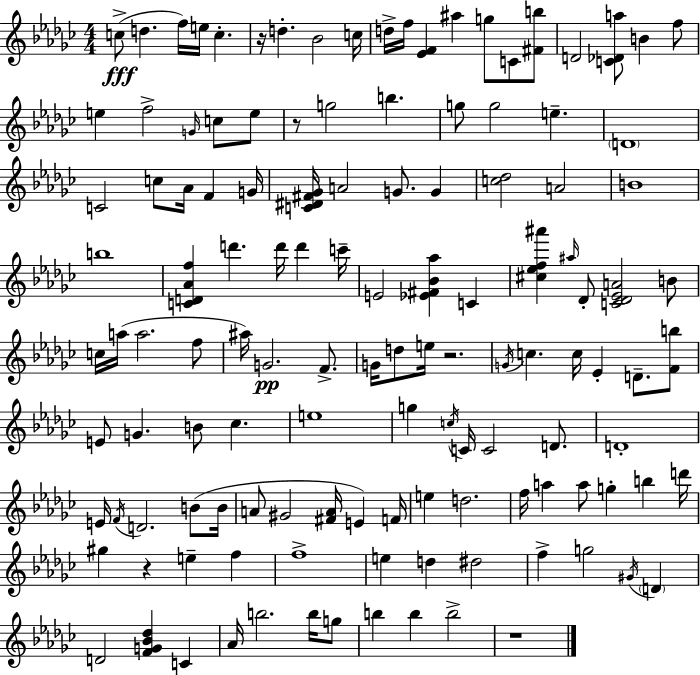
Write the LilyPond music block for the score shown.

{
  \clef treble
  \numericTimeSignature
  \time 4/4
  \key ees \minor
  c''8->(\fff d''4. f''16) e''16 c''4.-. | r16 d''4.-. bes'2 c''16 | d''16-> f''16 <ees' f'>4 ais''4 g''8 c'8 <fis' b''>8 | d'2 <c' des' a''>8 b'4 f''8 | \break e''4 f''2-> \grace { g'16 } c''8 e''8 | r8 g''2 b''4. | g''8 g''2 e''4.-- | \parenthesize d'1 | \break c'2 c''8 aes'16 f'4 g'16 | <c' dis' fis' ges'>16 a'2 g'8. g'4 | <c'' des''>2 a'2 | b'1 | \break b''1 | <c' d' aes' f''>4 d'''4. d'''16 d'''4 c'''16-- | e'2 <ees' fis' bes' aes''>4 c'4 | <cis'' ees'' f'' ais'''>4 \grace { ais''16 } des'8-. <c' des' ees' a'>2 b'8 | \break c''16 a''16( a''2. f''8 | ais''16) g'2.\pp f'8.-> | g'16 d''8 e''16 r2. | \acciaccatura { g'16 } c''4. c''16 ees'4-. d'8.-- <f' b''>8 | \break e'8 g'4. b'8 ces''4. | e''1 | g''4 \acciaccatura { c''16 } c'16 c'2 d'8. | d'1-. | \break e'16 \acciaccatura { f'16 } d'2. b'8( b'16 | a'8 gis'2 <fis' a'>16 e'4) f'16 | e''4 d''2. | f''16 a''4 a''8 g''4-. b''4 d'''16 | \break gis''4 r4 e''4-- f''4 | f''1-> | e''4 d''4 dis''2 | f''4-> g''2 \acciaccatura { gis'16 } \parenthesize d'4 | \break d'2 <f' g' bes' des''>4 c'4 | aes'16 b''2. b''16 g''8 | b''4 b''4 b''2-> | r1 | \break \bar "|."
}